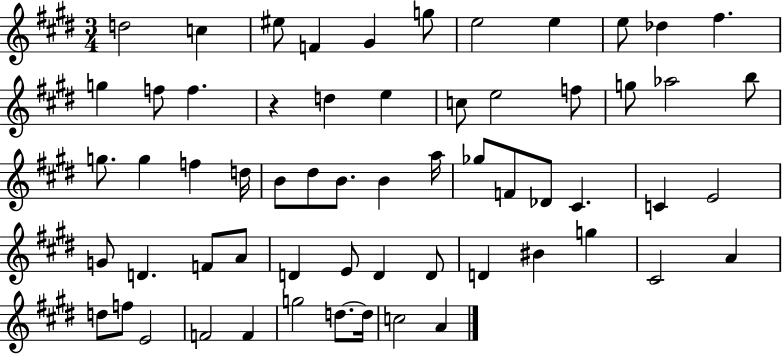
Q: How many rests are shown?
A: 1